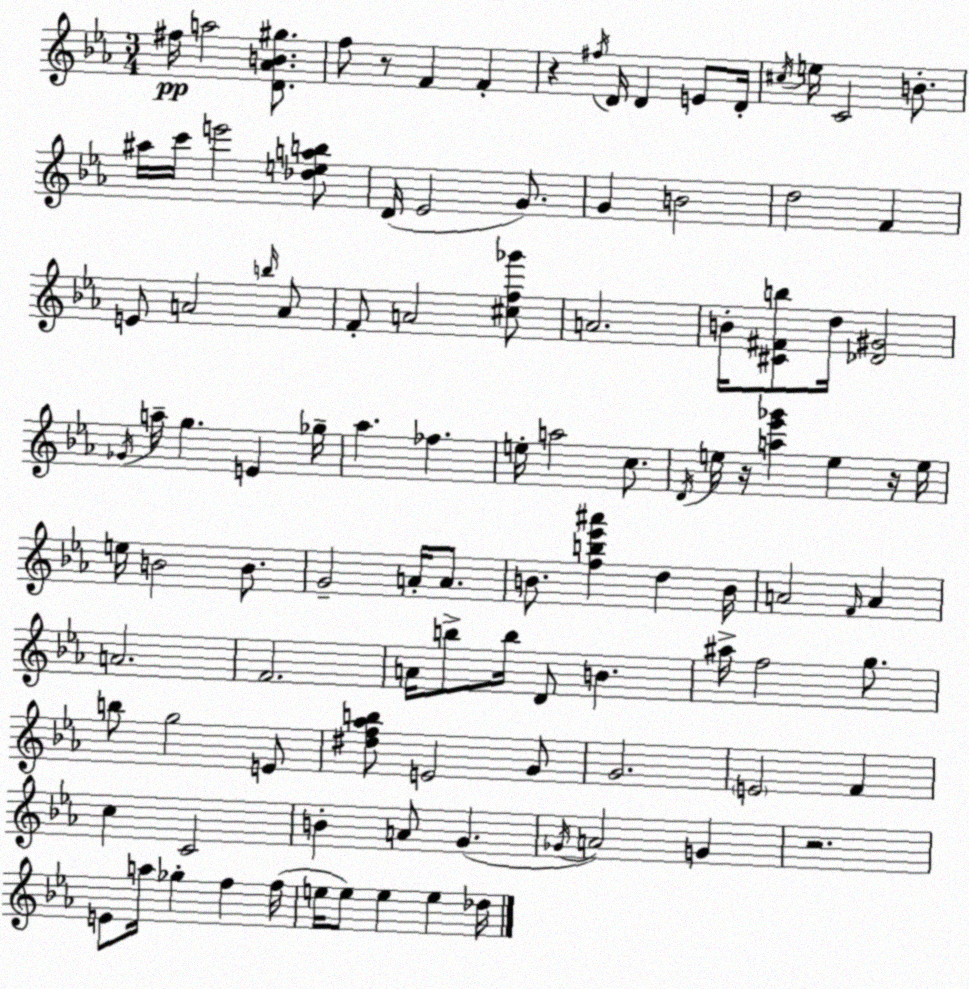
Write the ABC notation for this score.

X:1
T:
M:3/4
L:1/8
K:Cm
!pp!^f/2 =a4 [D_A=B^g]3/2 | f z F2 .F2 | z2 {/^f/2} D/2 D2 =E .D/2 | {/^c/2} =e/2 =C4 .=B3/2 |
^a/2 c'/2 =e'4 [_d=e=a=b] | (D/2 E4 G3/2) | G2 =B4 | d4 F2 |
=E =A4 {=b/2} =A | .F =A4 [^cf_g'] | =A6 | .=B/2 [^C^F=b] d/2 [_D^G]4 |
{/_G/2} !tenuto!=a/2 =g3 =E2 !tenuto!_g/2 | a3 _f3 | .=e/2 =a4 c3/2 | {/D/2} =e/2 z/2 [=a_e'_g']2 =e2 z/2 =e/2 |
=e/2 =B4 =B3/2 | !tenuto!G4 .=A/2 =A3/2 | =B3/2 [f=be'^a']2 d2 =B/2 | =A4 {F/2} =A2 |
=A6 | F6 | =A/2 !accent!=b =b/2 D =B3 | !accent!^a/2 f4 g3/2 |
=b g4 =E | [^dfa=b] =E4 G | G6 | =E4 F2 |
c2 C4 | .=B2 =A (G3 | {/_G/2} =A4) =G2 | z6 |
=E =a/2 ._g2 f2 (f/2 | =e/2 =e) =e2 =e2 _d/2 |]